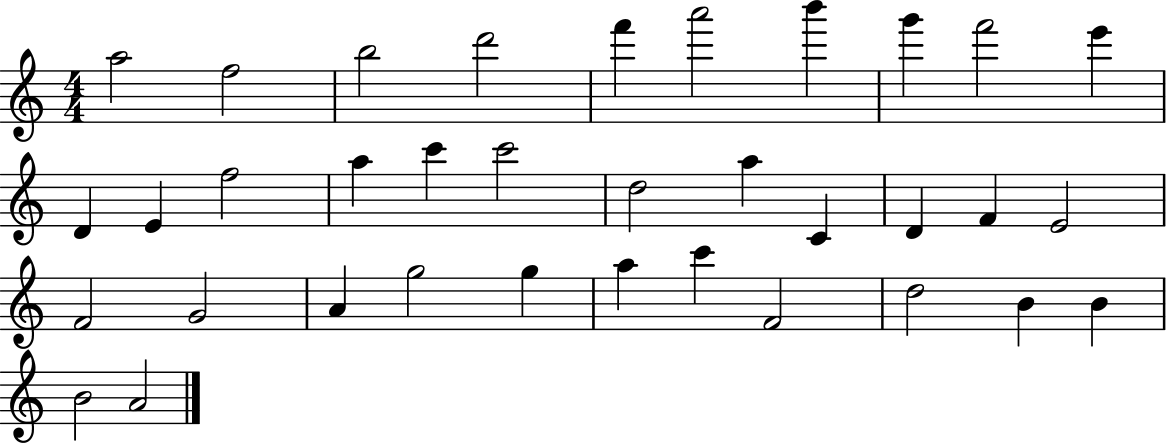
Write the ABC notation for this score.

X:1
T:
M:4/4
L:1/8
K:C
a4 f4 | b4 d'4 | f'2 a'4 b'2 | g'2 f'4 e'2 |
D2 E2 f4 | a2 c'2 c'4 | d4 a2 C2 | D2 F2 E4 |
F4 G4 | A2 g4 g2 | a2 c'2 F4 | d4 B2 B2 |
B4 A4 |]